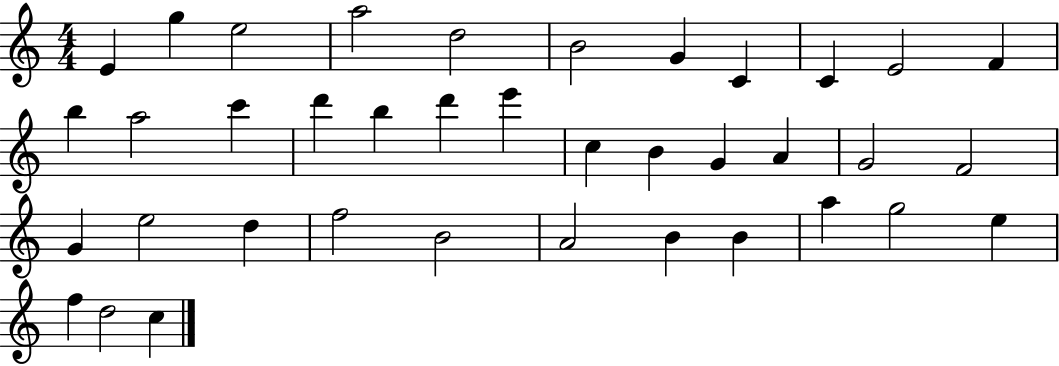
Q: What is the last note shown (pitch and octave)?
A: C5